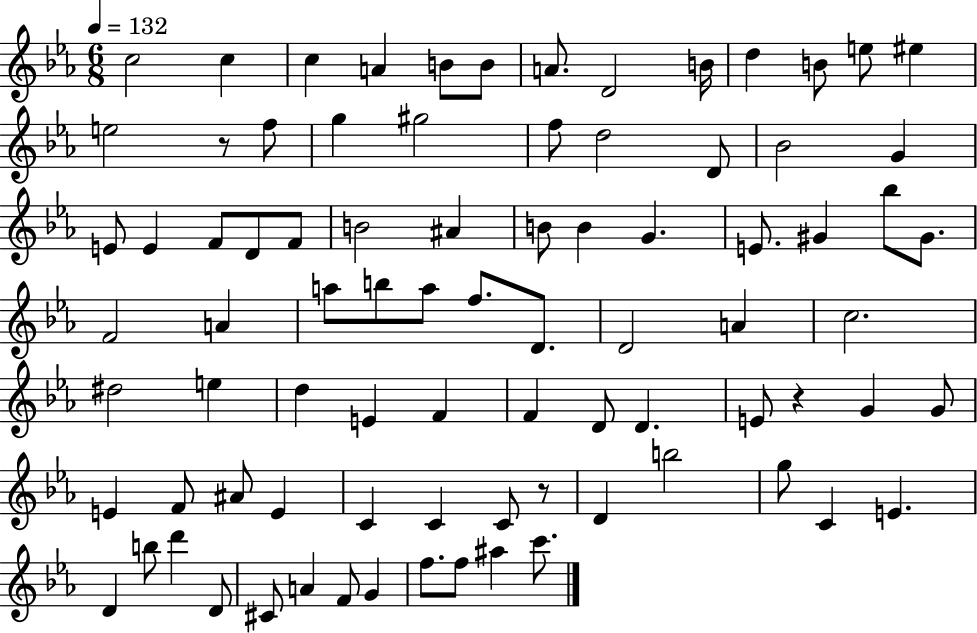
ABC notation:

X:1
T:
M:6/8
L:1/8
Q:1/4=132
K:Eb
c4 c2 | c2 =A2 =B =B | =A3/2 D4 =B/2 | d2 =B =e ^e2 |
=e4 z f | g2 ^g4 | f d4 D | B4 G2 |
=E =E2 F D F | =B4 ^A2 | =B =B2 G3 | =E3/2 ^G2 b ^G3/2 |
F4 =A2 | =a =b =a f3/2 D3/2 | D4 =A2 | c6 |
^d4 =e2 | d2 =E2 F2 | F2 D D3 | =E z2 G2 G |
=E2 F ^A =E2 | C2 C2 C z | D2 =b4 | g C2 =E3 |
D2 =b d'2 D | ^C =A2 F G2 | f3/2 f ^a2 c'3/2 |]